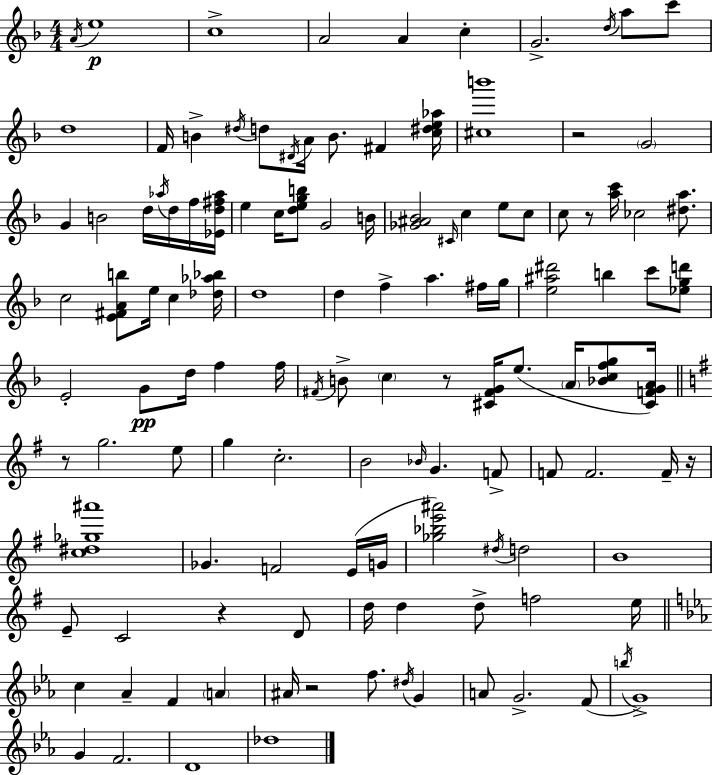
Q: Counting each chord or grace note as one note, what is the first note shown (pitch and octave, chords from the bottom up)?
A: A4